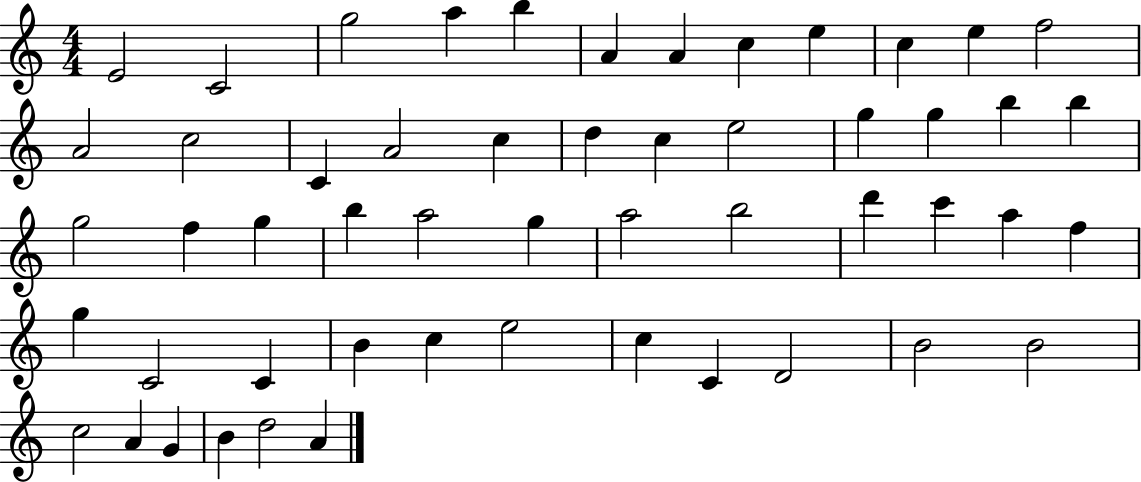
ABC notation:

X:1
T:
M:4/4
L:1/8
K:C
E4 C4 | g4 a2 b2 | A2 A2 c2 e2 | c2 e2 f4 |
A4 c4 | C2 A4 c2 | d2 c2 e4 | g2 g2 b2 b2 |
g4 f2 g2 | b2 a4 g2 | a4 b4 | d'2 c'2 a2 f2 |
g2 C4 C2 | B2 c2 e4 | c2 C2 D4 | B4 B4 |
c4 A2 G2 | B2 d4 A2 |]